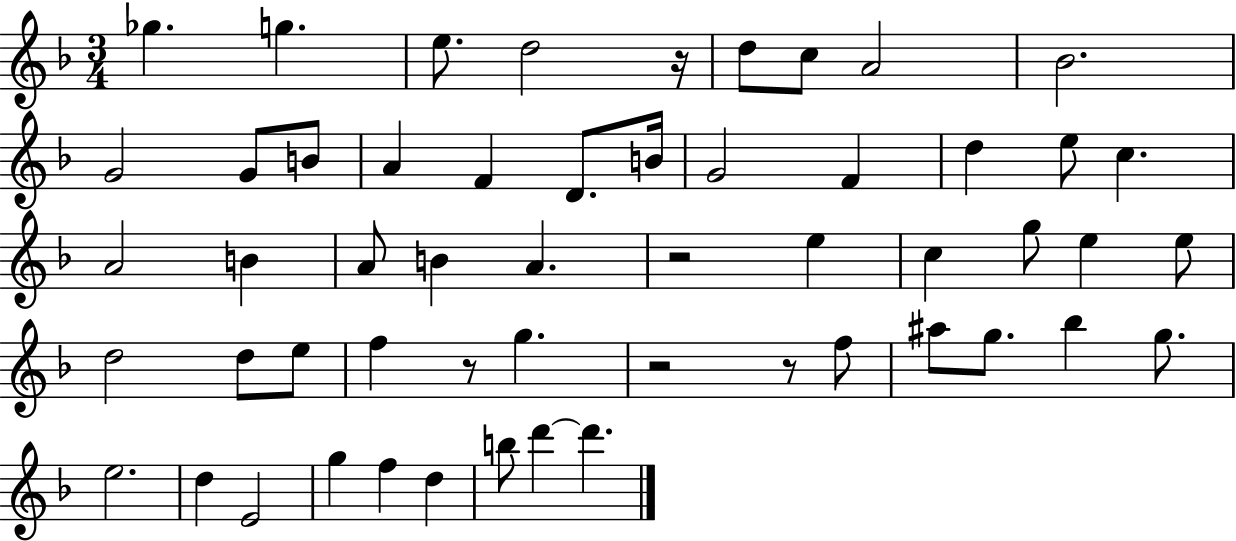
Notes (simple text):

Gb5/q. G5/q. E5/e. D5/h R/s D5/e C5/e A4/h Bb4/h. G4/h G4/e B4/e A4/q F4/q D4/e. B4/s G4/h F4/q D5/q E5/e C5/q. A4/h B4/q A4/e B4/q A4/q. R/h E5/q C5/q G5/e E5/q E5/e D5/h D5/e E5/e F5/q R/e G5/q. R/h R/e F5/e A#5/e G5/e. Bb5/q G5/e. E5/h. D5/q E4/h G5/q F5/q D5/q B5/e D6/q D6/q.